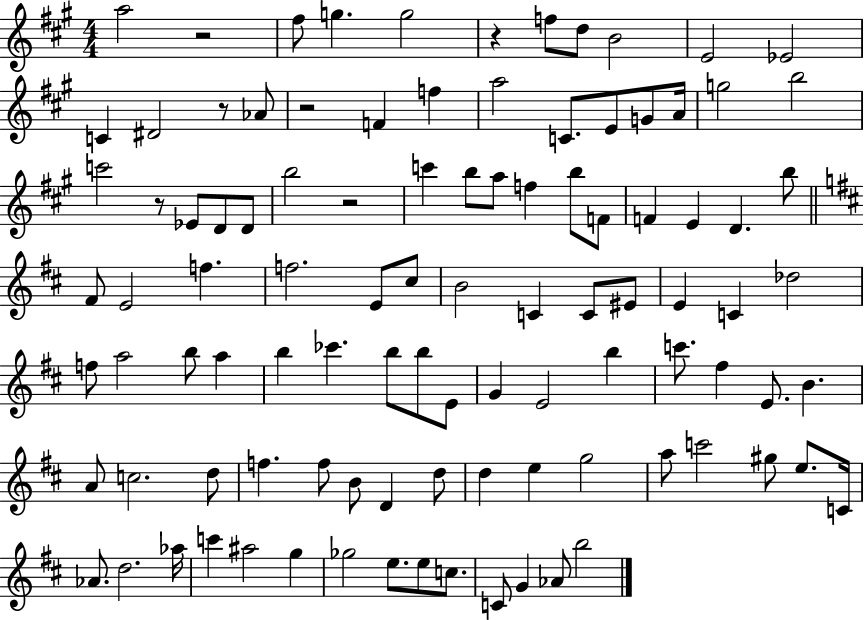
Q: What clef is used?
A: treble